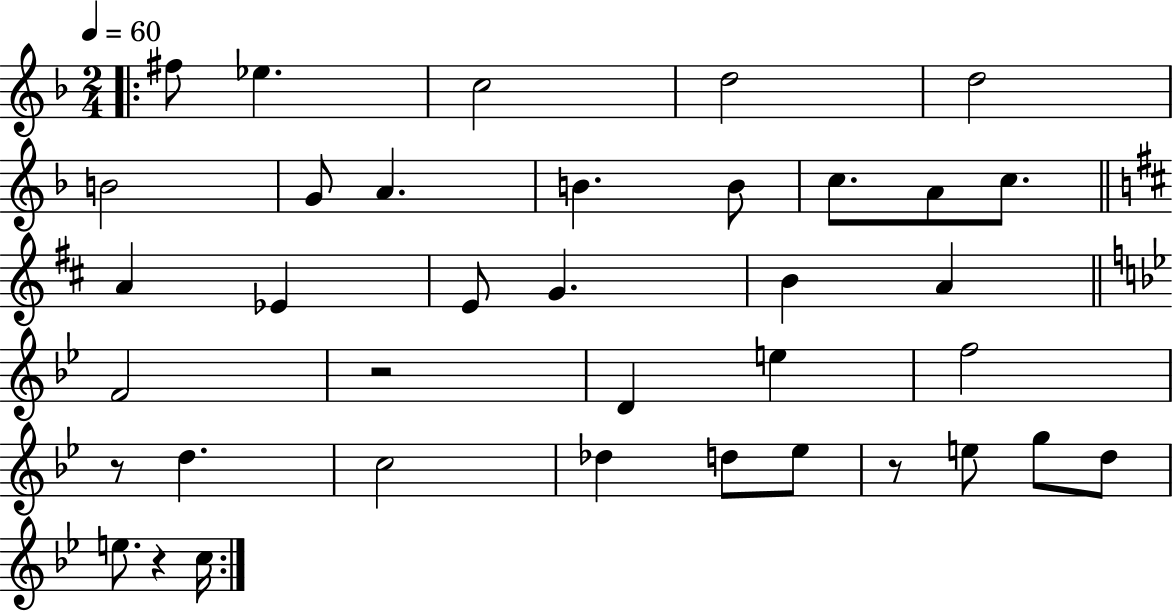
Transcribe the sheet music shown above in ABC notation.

X:1
T:
M:2/4
L:1/8
Q:1/4=60
K:F
|: ^f _e3 | c4 | d4 | d4 |
=B4 | G A3 | =B3 =B | c3/2 A c3/2 ||
K:D
A2 _E2 | E G3 | B2 A2 ||
K:Bb
F4 | z4 | D2 =e2 | f4 |
z d3 | c4 | _d2 =d e | z =e g d |
=e3/2 z2 c/2 :|